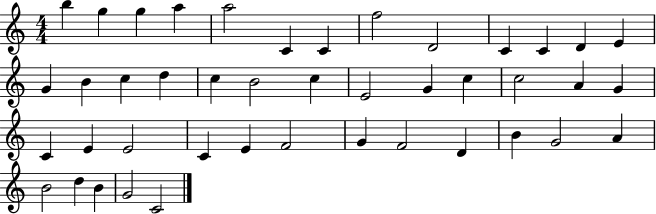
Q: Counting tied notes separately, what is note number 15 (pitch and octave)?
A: B4